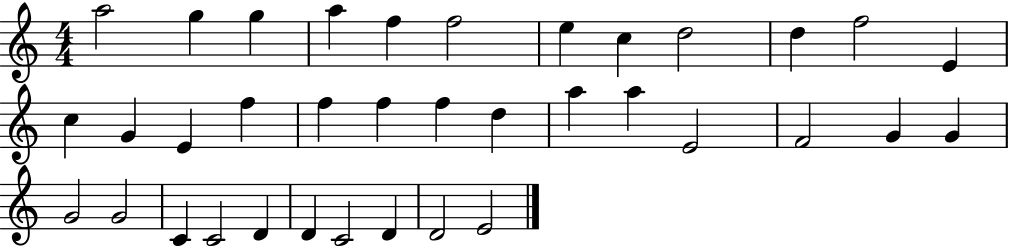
A5/h G5/q G5/q A5/q F5/q F5/h E5/q C5/q D5/h D5/q F5/h E4/q C5/q G4/q E4/q F5/q F5/q F5/q F5/q D5/q A5/q A5/q E4/h F4/h G4/q G4/q G4/h G4/h C4/q C4/h D4/q D4/q C4/h D4/q D4/h E4/h